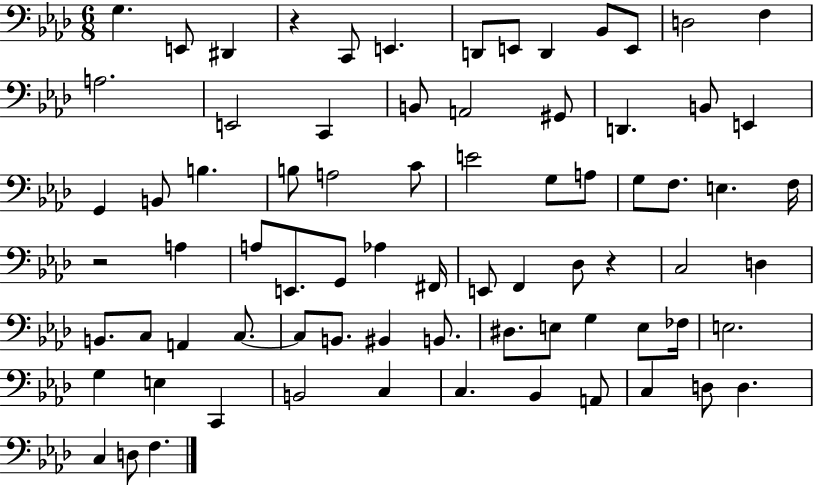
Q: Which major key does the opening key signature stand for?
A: Ab major